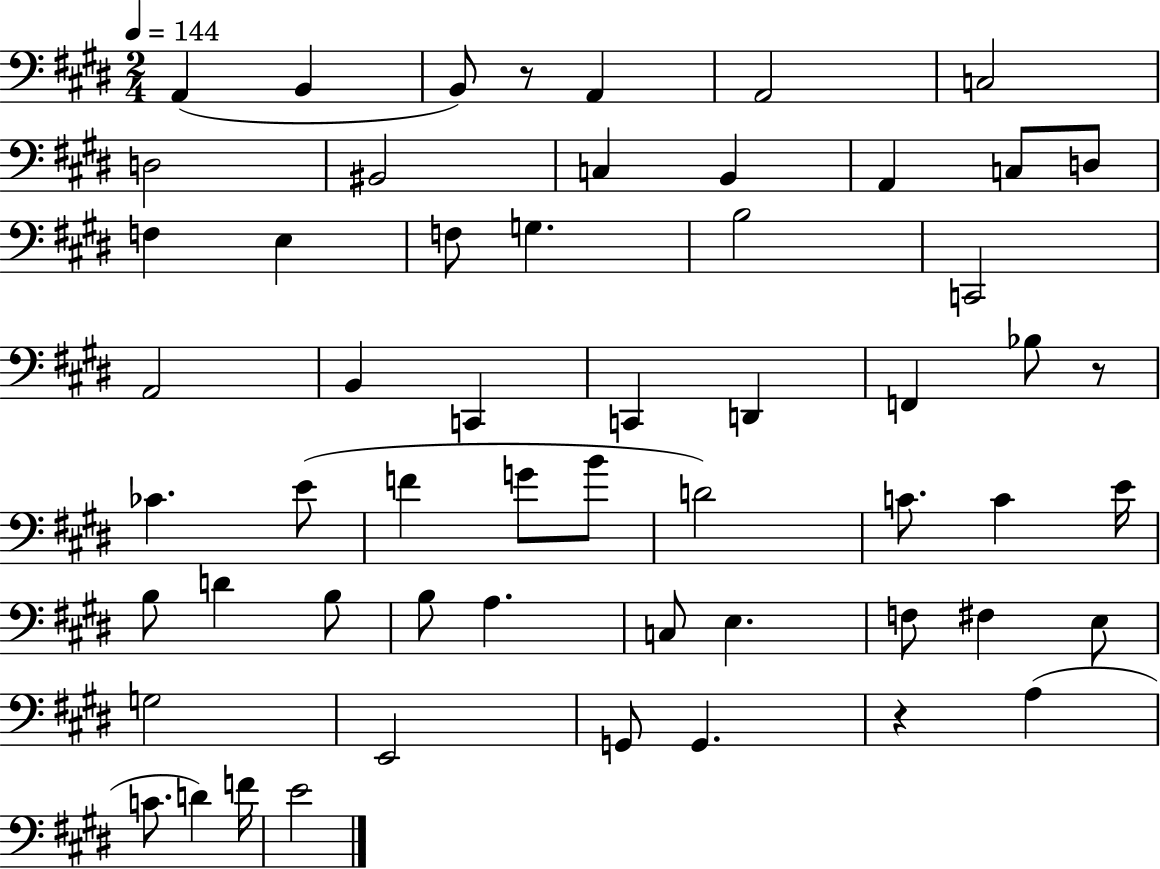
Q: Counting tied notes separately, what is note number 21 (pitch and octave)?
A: B2